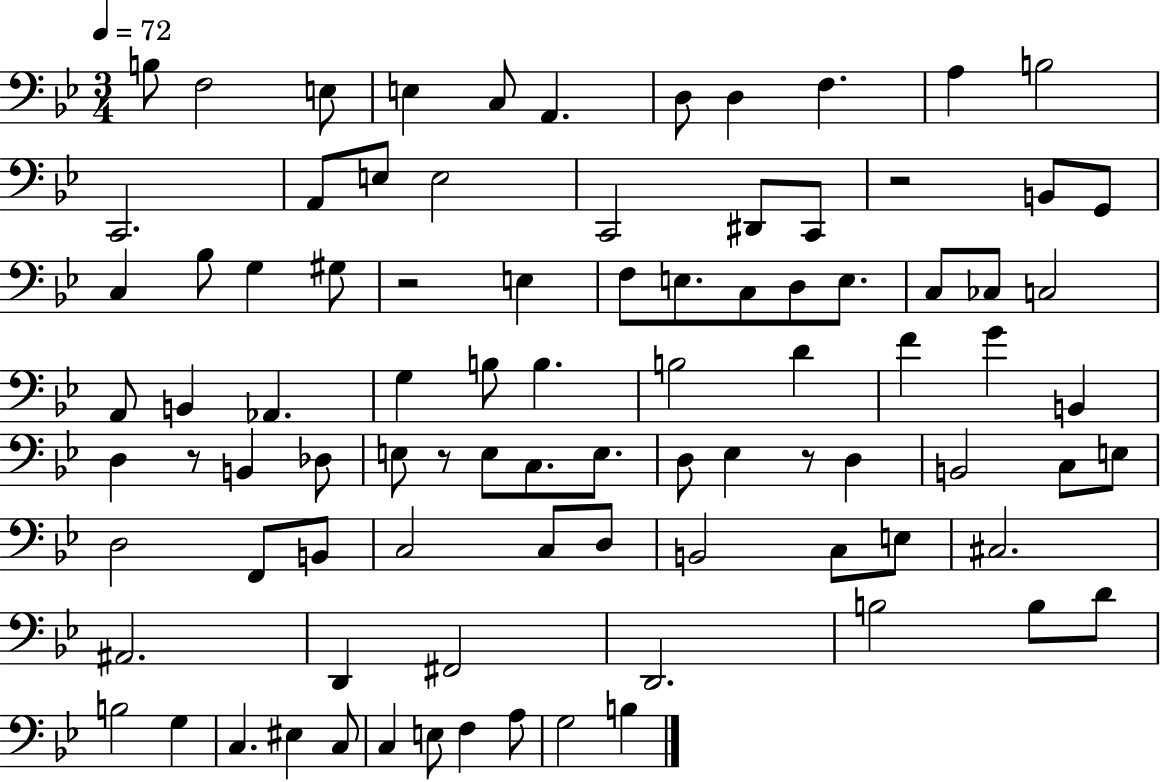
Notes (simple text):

B3/e F3/h E3/e E3/q C3/e A2/q. D3/e D3/q F3/q. A3/q B3/h C2/h. A2/e E3/e E3/h C2/h D#2/e C2/e R/h B2/e G2/e C3/q Bb3/e G3/q G#3/e R/h E3/q F3/e E3/e. C3/e D3/e E3/e. C3/e Cb3/e C3/h A2/e B2/q Ab2/q. G3/q B3/e B3/q. B3/h D4/q F4/q G4/q B2/q D3/q R/e B2/q Db3/e E3/e R/e E3/e C3/e. E3/e. D3/e Eb3/q R/e D3/q B2/h C3/e E3/e D3/h F2/e B2/e C3/h C3/e D3/e B2/h C3/e E3/e C#3/h. A#2/h. D2/q F#2/h D2/h. B3/h B3/e D4/e B3/h G3/q C3/q. E#3/q C3/e C3/q E3/e F3/q A3/e G3/h B3/q